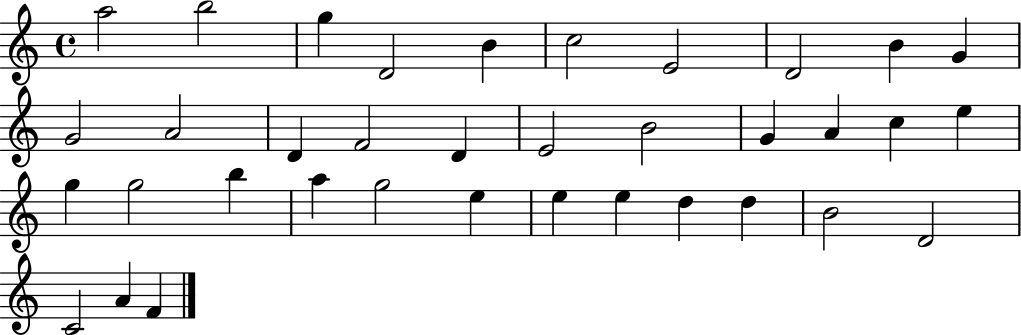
A5/h B5/h G5/q D4/h B4/q C5/h E4/h D4/h B4/q G4/q G4/h A4/h D4/q F4/h D4/q E4/h B4/h G4/q A4/q C5/q E5/q G5/q G5/h B5/q A5/q G5/h E5/q E5/q E5/q D5/q D5/q B4/h D4/h C4/h A4/q F4/q